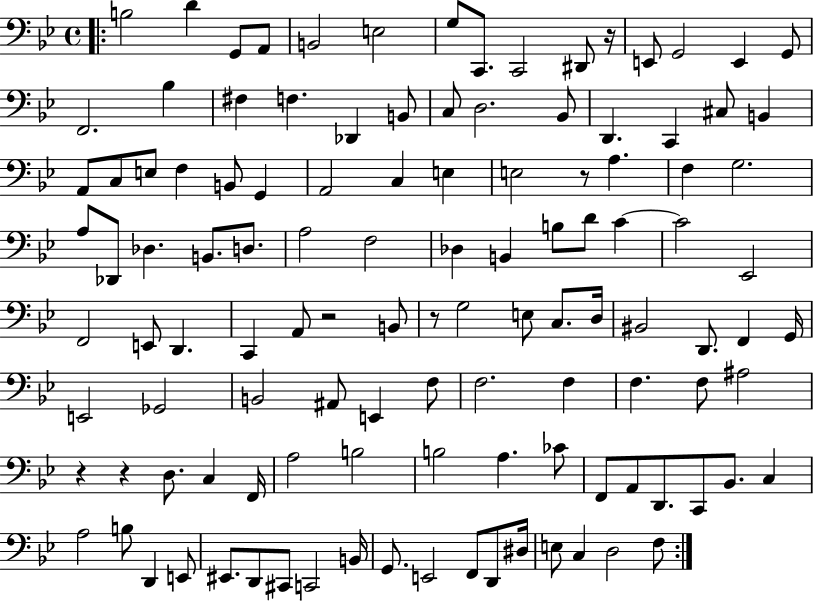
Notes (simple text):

B3/h D4/q G2/e A2/e B2/h E3/h G3/e C2/e. C2/h D#2/e R/s E2/e G2/h E2/q G2/e F2/h. Bb3/q F#3/q F3/q. Db2/q B2/e C3/e D3/h. Bb2/e D2/q. C2/q C#3/e B2/q A2/e C3/e E3/e F3/q B2/e G2/q A2/h C3/q E3/q E3/h R/e A3/q. F3/q G3/h. A3/e Db2/e Db3/q. B2/e. D3/e. A3/h F3/h Db3/q B2/q B3/e D4/e C4/q C4/h Eb2/h F2/h E2/e D2/q. C2/q A2/e R/h B2/e R/e G3/h E3/e C3/e. D3/s B#2/h D2/e. F2/q G2/s E2/h Gb2/h B2/h A#2/e E2/q F3/e F3/h. F3/q F3/q. F3/e A#3/h R/q R/q D3/e. C3/q F2/s A3/h B3/h B3/h A3/q. Cb4/e F2/e A2/e D2/e. C2/e Bb2/e. C3/q A3/h B3/e D2/q E2/e E#2/e. D2/e C#2/e C2/h B2/s G2/e. E2/h F2/e D2/e D#3/s E3/e C3/q D3/h F3/e